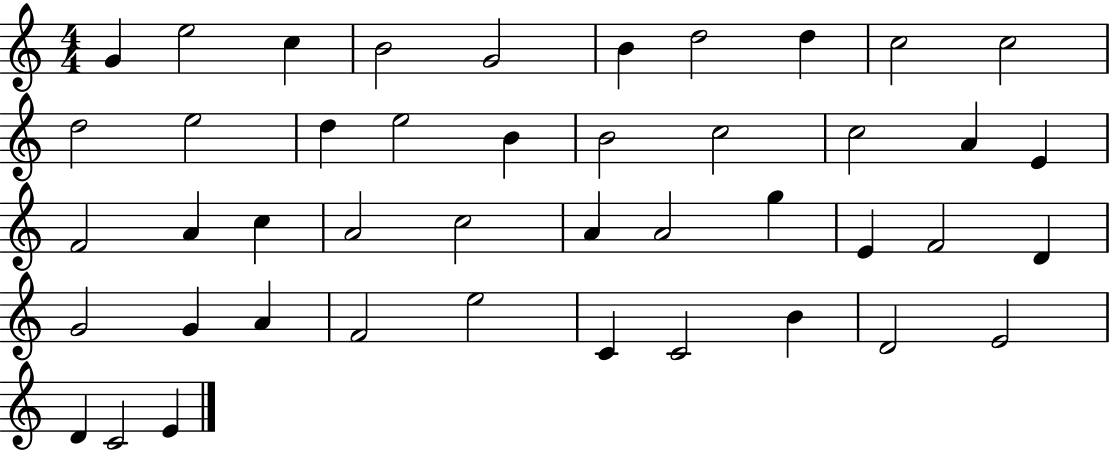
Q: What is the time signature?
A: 4/4